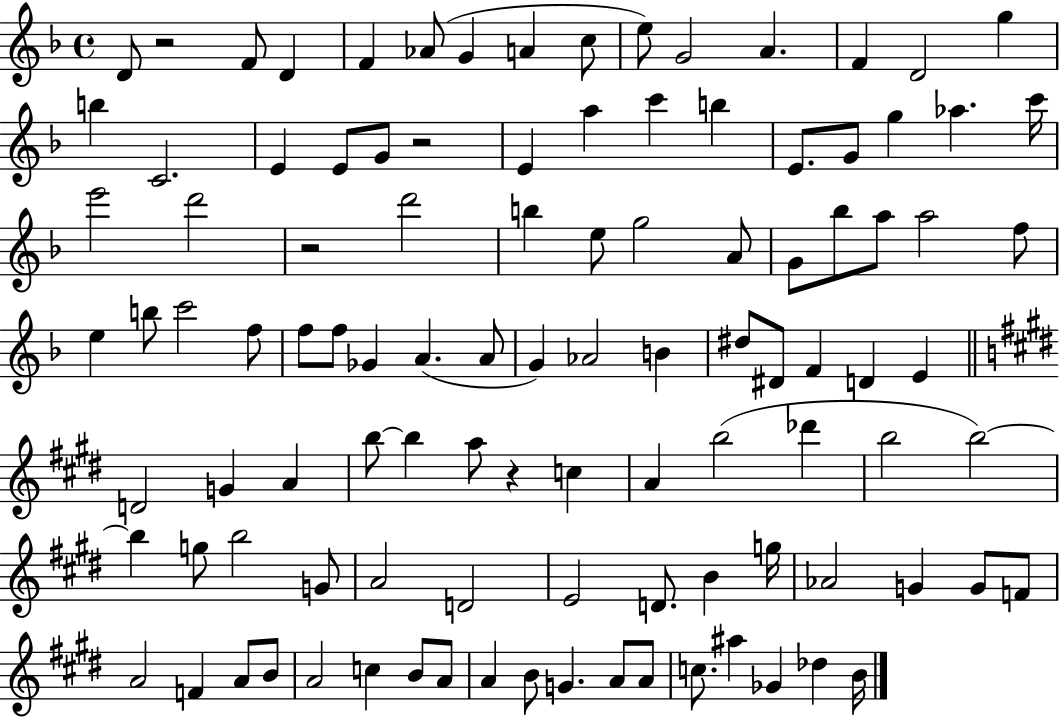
X:1
T:
M:C
L:1/8
K:F
D z4 F D2 | F2 (_A G2 =A2 c | e) G4 A3 | F2 D4 g2 |
=b2 C6 | E2 E G z4 | E2 a2 c'2 =b2 | E3/2 G g2 _a3 c'/2 |
e'4 d'4 | z4 d'4 | =b2 e g4 A | G b a a4 f |
e2 =b c'4 f | f f _G2 (A3 A | G2) _A4 =B2 | ^d ^D F2 =D2 E2 ||
K:E
=D4 =G2 A2 | b- b2 a z2 =c2 | A2 (b4 _d'2 | b4 b4-) |
b2 =g b4 =G | A4 =D4 | E4 =D3/2 B2 =g/2 | _A4 =G2 =G =F |
A4 =F2 A B | A4 =c2 B A | A2 B =G3 A A | =c3/2 ^a2 _G2 _d2 B/2 |]